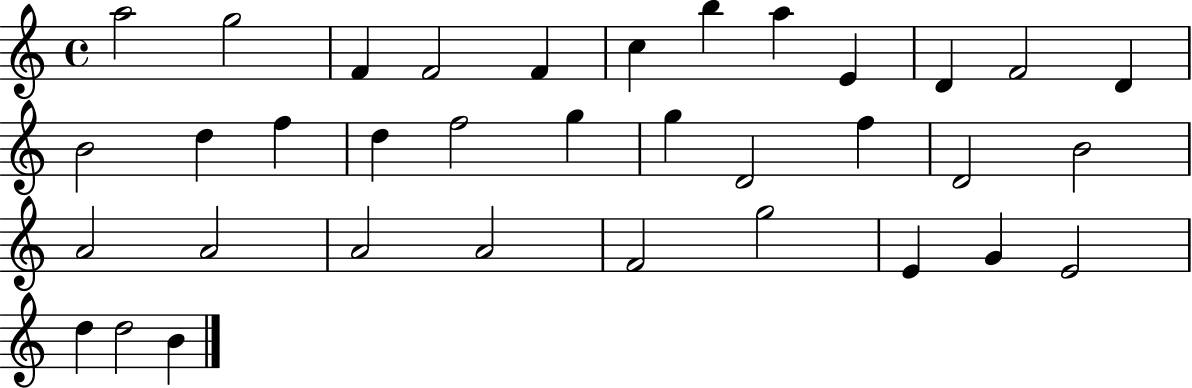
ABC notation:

X:1
T:
M:C
L:1/8
K:C
a4 g4 | F2 F4 F2 | c2 b2 a2 E2 | D2 F4 D2 |
B4 d2 f2 | d2 f4 g2 | g2 D4 f2 | D4 B4 |
A4 A4 | A4 A4 | F4 g4 | E2 G2 E4 |
d2 d4 B2 |]